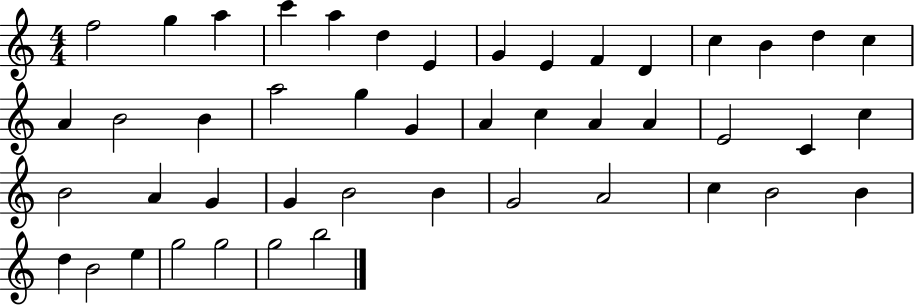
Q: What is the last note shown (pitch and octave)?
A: B5